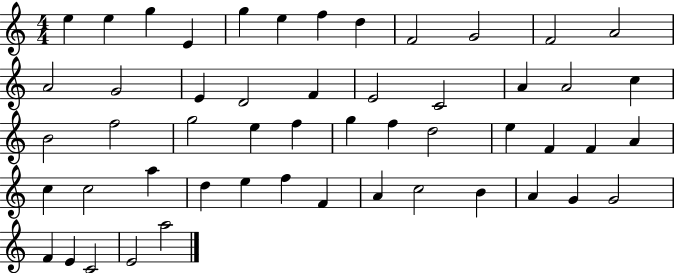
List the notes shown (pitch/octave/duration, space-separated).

E5/q E5/q G5/q E4/q G5/q E5/q F5/q D5/q F4/h G4/h F4/h A4/h A4/h G4/h E4/q D4/h F4/q E4/h C4/h A4/q A4/h C5/q B4/h F5/h G5/h E5/q F5/q G5/q F5/q D5/h E5/q F4/q F4/q A4/q C5/q C5/h A5/q D5/q E5/q F5/q F4/q A4/q C5/h B4/q A4/q G4/q G4/h F4/q E4/q C4/h E4/h A5/h